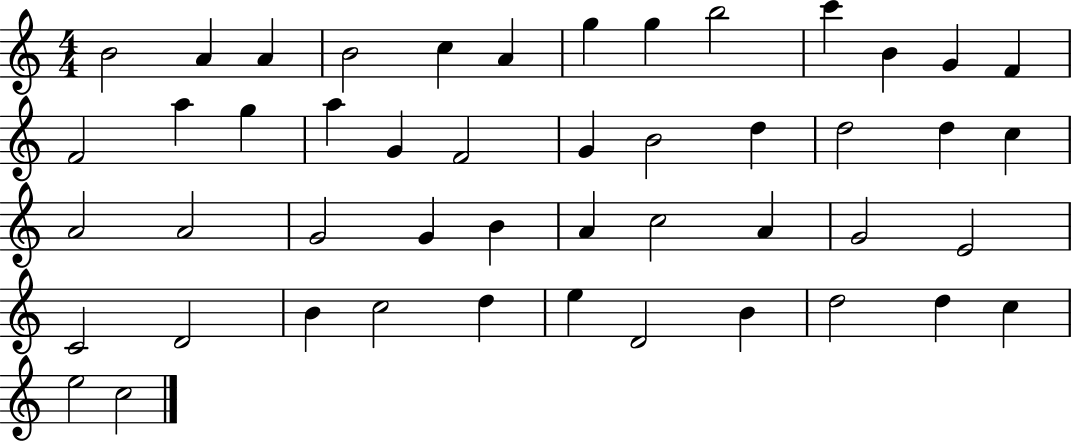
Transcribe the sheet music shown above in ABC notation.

X:1
T:
M:4/4
L:1/8
K:C
B4 A2 A2 | B4 c2 A2 | g2 g2 b4 | c'2 B2 G2 F2 |
F4 a2 g2 | a2 G2 F4 | G2 B4 d2 | d4 d2 c2 |
A4 A4 | G4 G2 B2 | A2 c4 A2 | G4 E4 |
C4 D4 | B2 c4 d2 | e2 D4 B2 | d4 d2 c2 |
e4 c4 |]